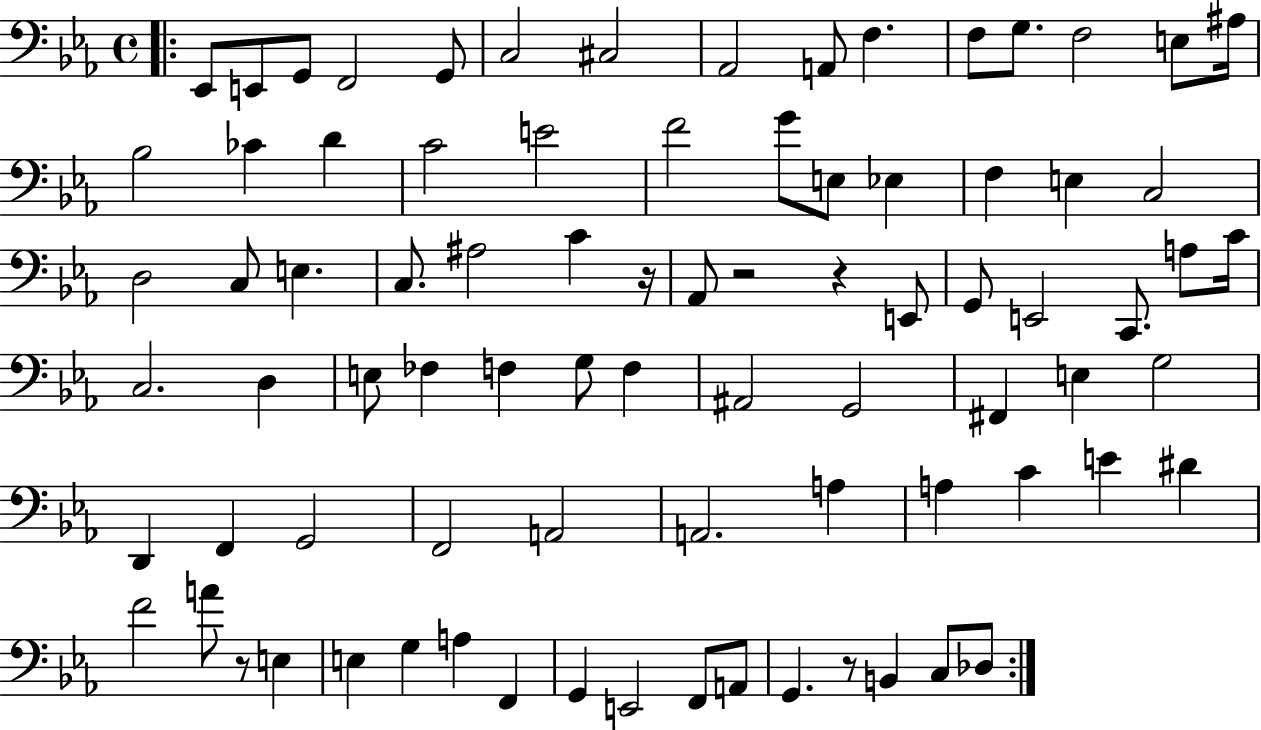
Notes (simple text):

Eb2/e E2/e G2/e F2/h G2/e C3/h C#3/h Ab2/h A2/e F3/q. F3/e G3/e. F3/h E3/e A#3/s Bb3/h Cb4/q D4/q C4/h E4/h F4/h G4/e E3/e Eb3/q F3/q E3/q C3/h D3/h C3/e E3/q. C3/e. A#3/h C4/q R/s Ab2/e R/h R/q E2/e G2/e E2/h C2/e. A3/e C4/s C3/h. D3/q E3/e Fb3/q F3/q G3/e F3/q A#2/h G2/h F#2/q E3/q G3/h D2/q F2/q G2/h F2/h A2/h A2/h. A3/q A3/q C4/q E4/q D#4/q F4/h A4/e R/e E3/q E3/q G3/q A3/q F2/q G2/q E2/h F2/e A2/e G2/q. R/e B2/q C3/e Db3/e